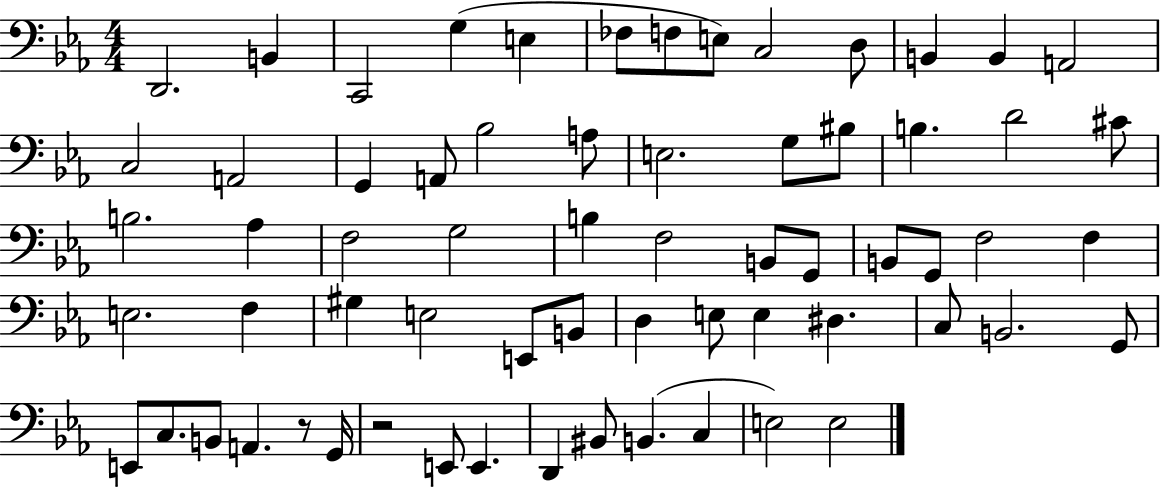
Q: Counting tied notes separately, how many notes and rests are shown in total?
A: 65